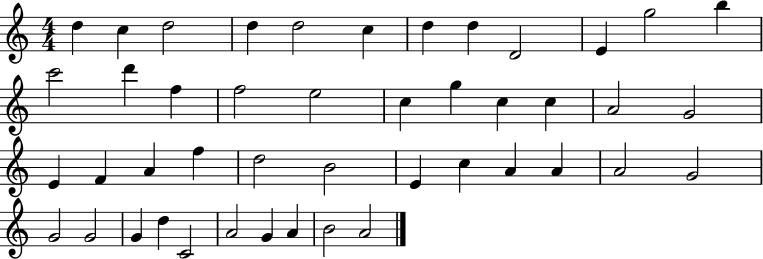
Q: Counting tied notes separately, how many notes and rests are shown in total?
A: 45